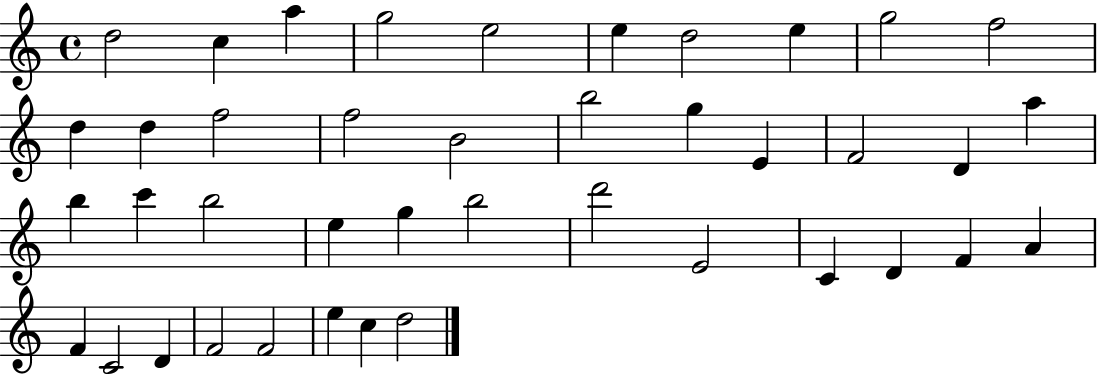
{
  \clef treble
  \time 4/4
  \defaultTimeSignature
  \key c \major
  d''2 c''4 a''4 | g''2 e''2 | e''4 d''2 e''4 | g''2 f''2 | \break d''4 d''4 f''2 | f''2 b'2 | b''2 g''4 e'4 | f'2 d'4 a''4 | \break b''4 c'''4 b''2 | e''4 g''4 b''2 | d'''2 e'2 | c'4 d'4 f'4 a'4 | \break f'4 c'2 d'4 | f'2 f'2 | e''4 c''4 d''2 | \bar "|."
}